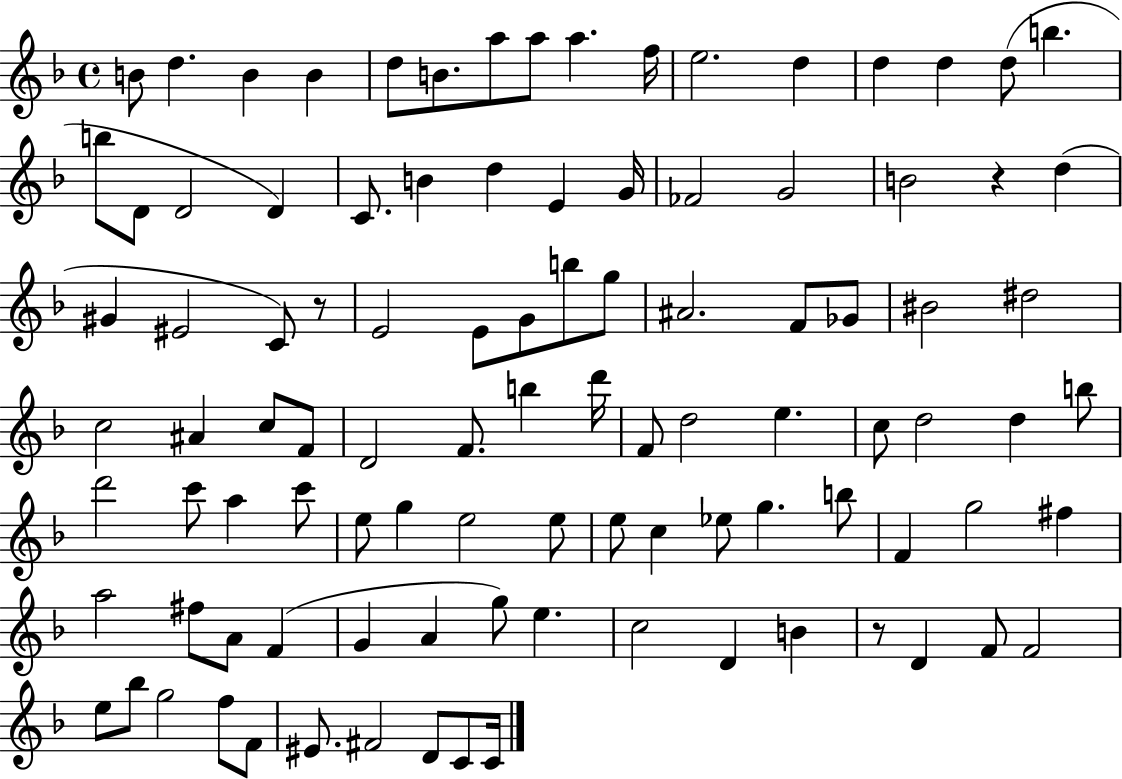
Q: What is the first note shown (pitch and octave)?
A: B4